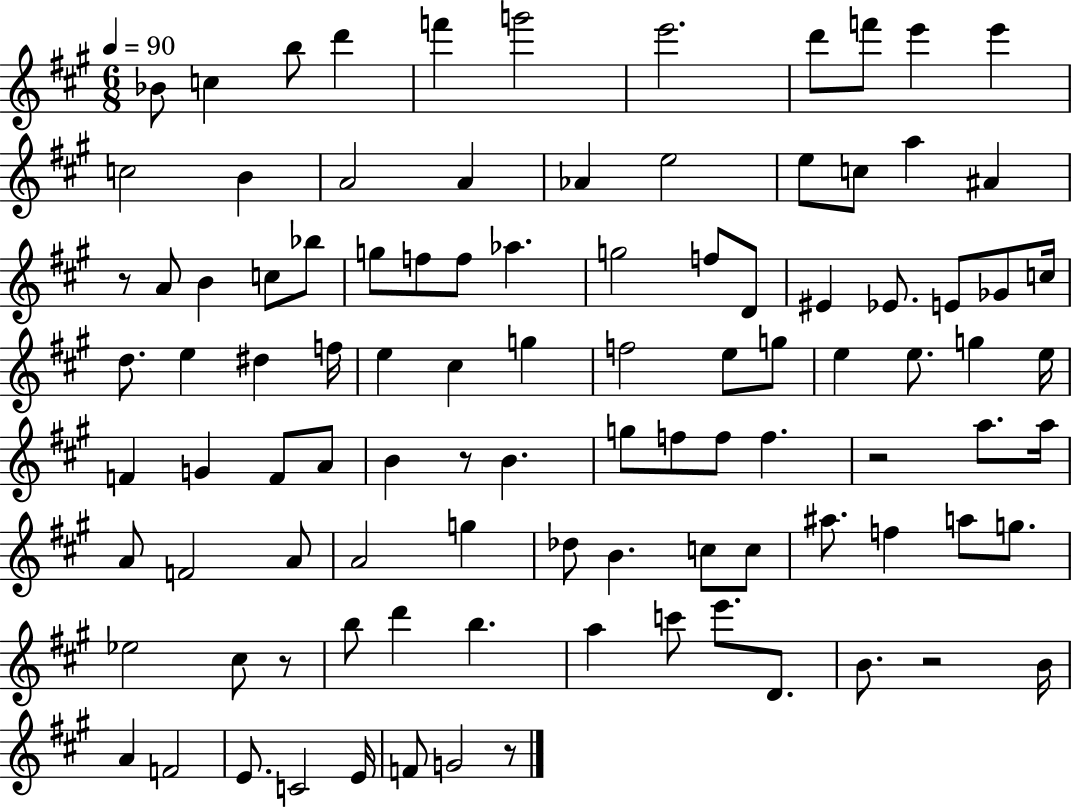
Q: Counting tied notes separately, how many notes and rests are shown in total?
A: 100